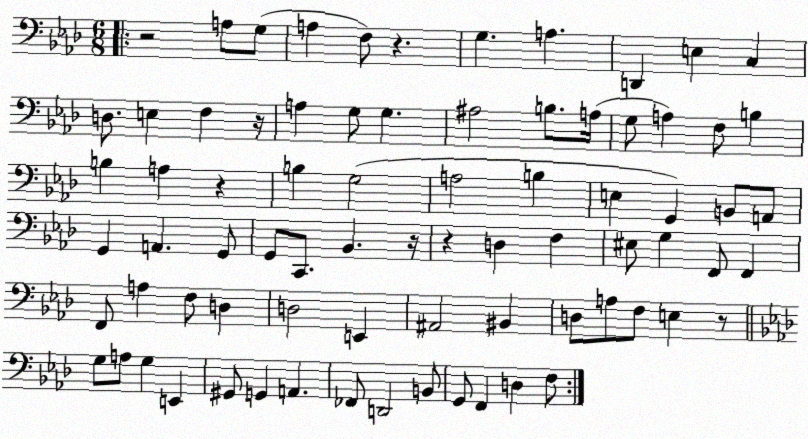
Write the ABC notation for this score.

X:1
T:
M:6/8
L:1/8
K:Ab clef=bass
|: z4 =A, (G, | =A,2 F,) z3 | G,3 =A,3 | =D,,2 =E,2 C,2 |
=D,3/2 =E,2 F,2 z/2 | =A,2 G, G,3 | ^A,4 =B,3/2 (=A,/2 | G, =A,2) F, =B,2 |
=B,2 =A,2 z2 | =B,2 (G,4 | =A,4 =B,2 | =E,2 G,,2) =B,, =A,, |
G,,2 =A,,3 G,, | G,, C,,3/2 B,,3 z/2 | z2 =D,2 F,2 | ^E, G,2 F,, F,,2 |
F,, =A,2 F, =D,2 | =D,4 =E,,2 | ^A,,4 ^B,,2 | =D, =A, F, =E,2 z ||
K:Fm clef=bass
G, =A, G,2 =E,,2 | ^G,, =G,,2 =A,,3 | _F,, =D,,4 =B,, | G,, F,,2 =D,2 F, :|